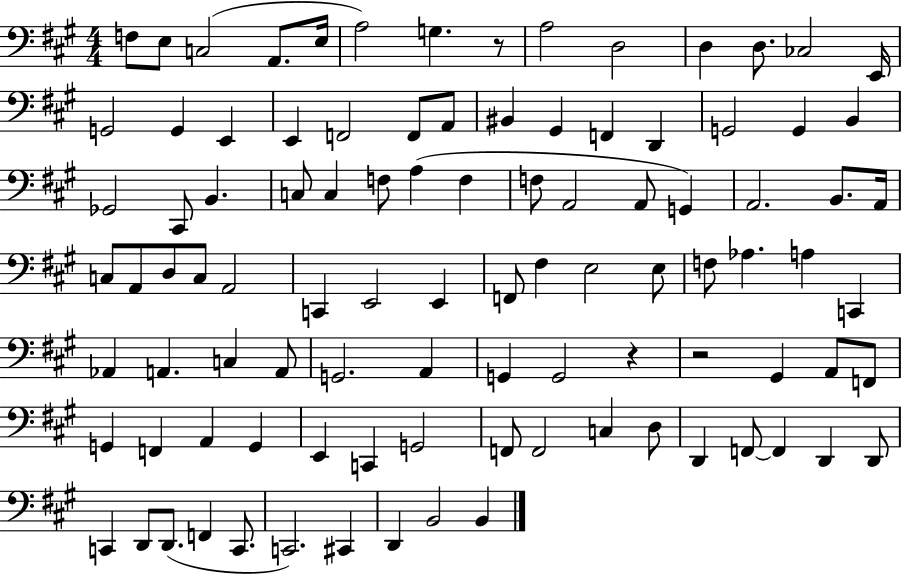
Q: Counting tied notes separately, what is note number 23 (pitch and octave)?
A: F2